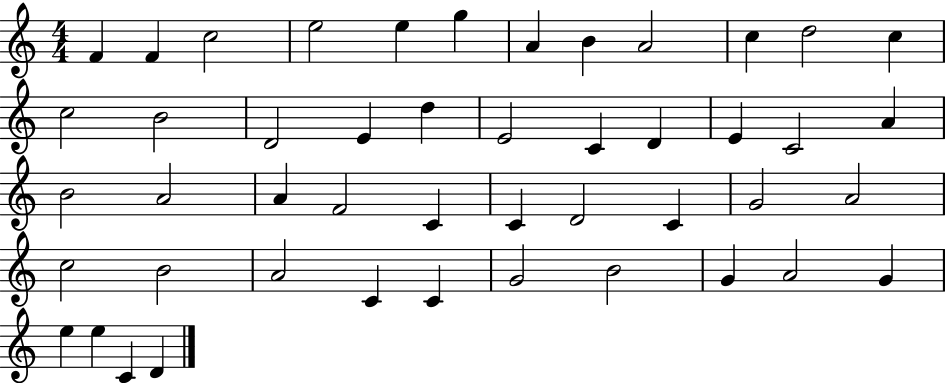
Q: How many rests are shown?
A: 0